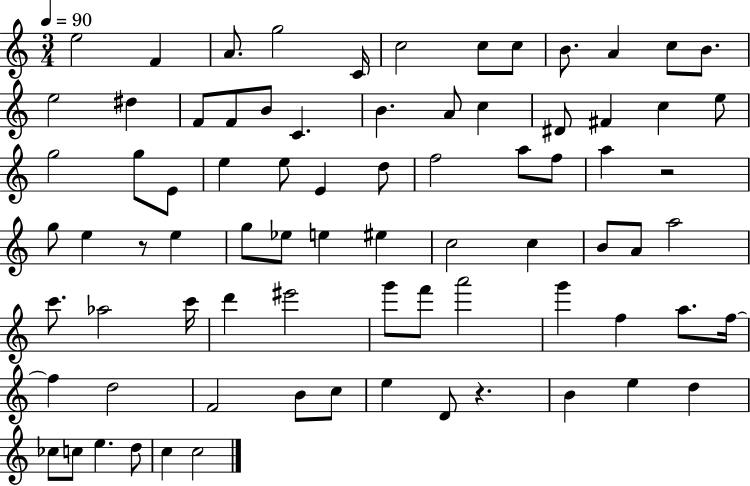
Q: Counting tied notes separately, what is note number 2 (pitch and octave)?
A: F4